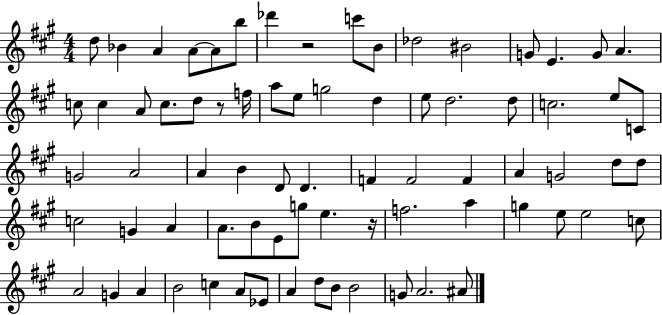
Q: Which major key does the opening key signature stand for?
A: A major